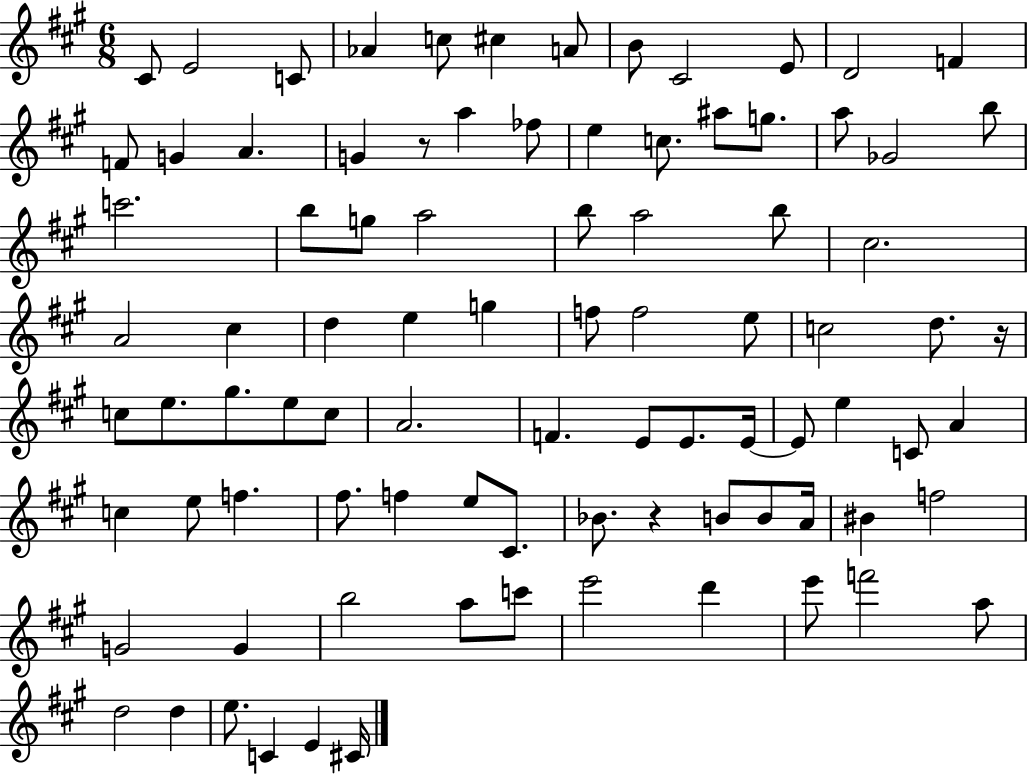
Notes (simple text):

C#4/e E4/h C4/e Ab4/q C5/e C#5/q A4/e B4/e C#4/h E4/e D4/h F4/q F4/e G4/q A4/q. G4/q R/e A5/q Fb5/e E5/q C5/e. A#5/e G5/e. A5/e Gb4/h B5/e C6/h. B5/e G5/e A5/h B5/e A5/h B5/e C#5/h. A4/h C#5/q D5/q E5/q G5/q F5/e F5/h E5/e C5/h D5/e. R/s C5/e E5/e. G#5/e. E5/e C5/e A4/h. F4/q. E4/e E4/e. E4/s E4/e E5/q C4/e A4/q C5/q E5/e F5/q. F#5/e. F5/q E5/e C#4/e. Bb4/e. R/q B4/e B4/e A4/s B#4/q F5/h G4/h G4/q B5/h A5/e C6/e E6/h D6/q E6/e F6/h A5/e D5/h D5/q E5/e. C4/q E4/q C#4/s